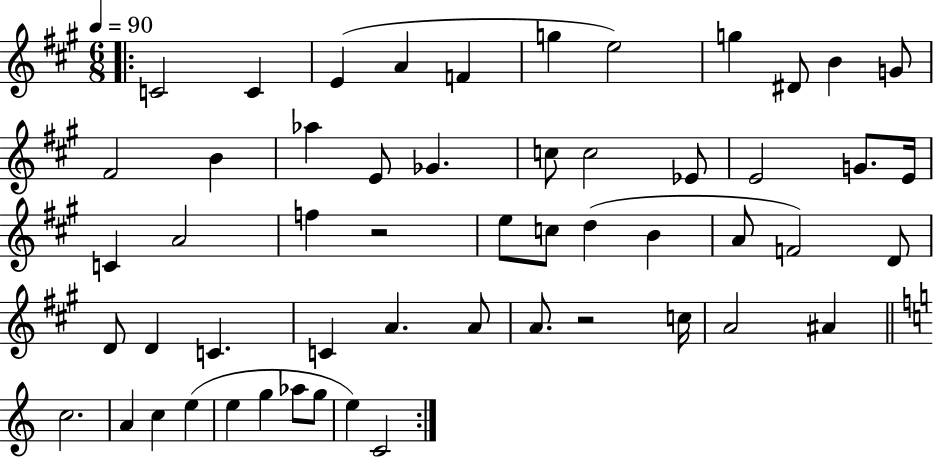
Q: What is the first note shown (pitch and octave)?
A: C4